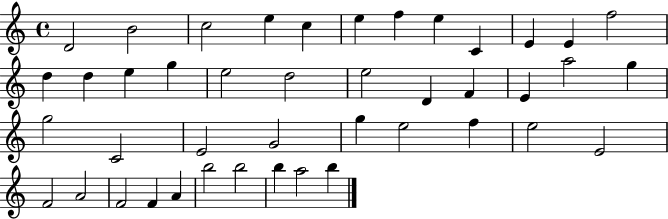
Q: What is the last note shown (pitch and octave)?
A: B5